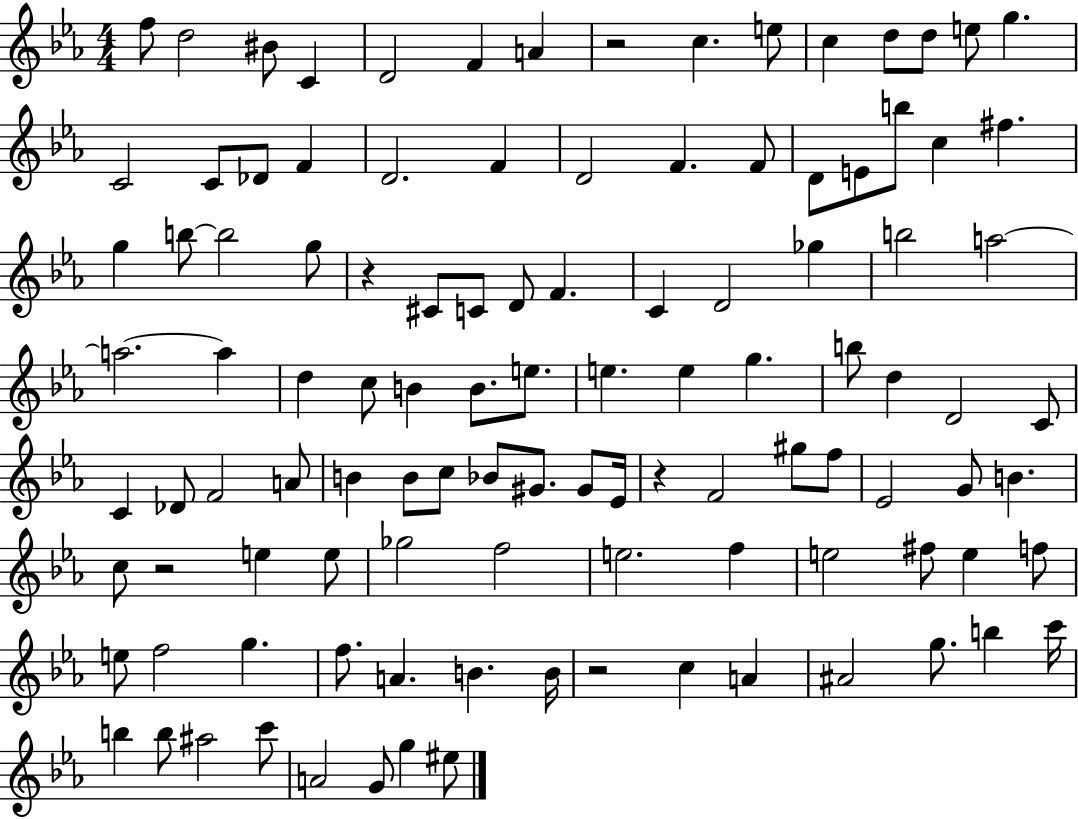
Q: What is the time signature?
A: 4/4